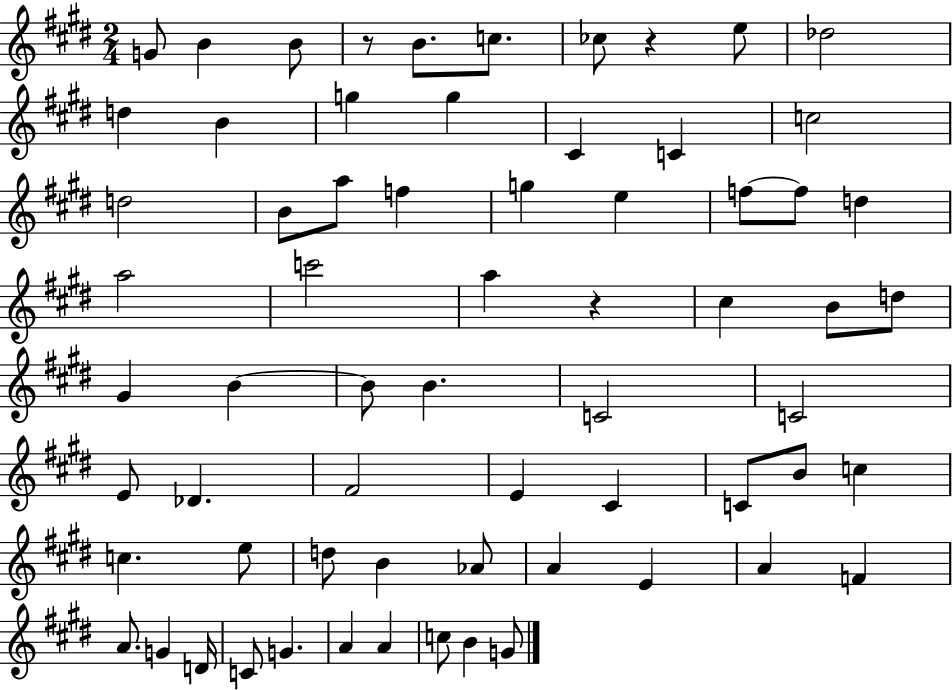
X:1
T:
M:2/4
L:1/8
K:E
=G B2 B | z B3/2 =c3/2 | _c z2 e | _d4 |
=d2 B2 | =g2 =g2 | C2 =C2 | =c4 |
=d4 | B a =f2 | =g2 e2 | =f- =f =d2 |
a4 | =c'4 | a2 z2 | c2 B =d |
G2 B2- | B B3 | =C4 | =C4 |
E _D3 | F4 | E2 C2 | =C B =c2 |
=c3 e | =d B2 _A | A2 E2 | A2 =F2 |
A3/2 =G2 =D/2 | =C =G3 | A2 A2 | =c B2 =G |]